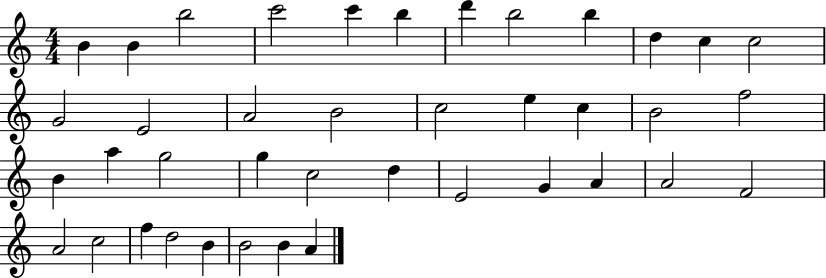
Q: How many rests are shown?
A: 0